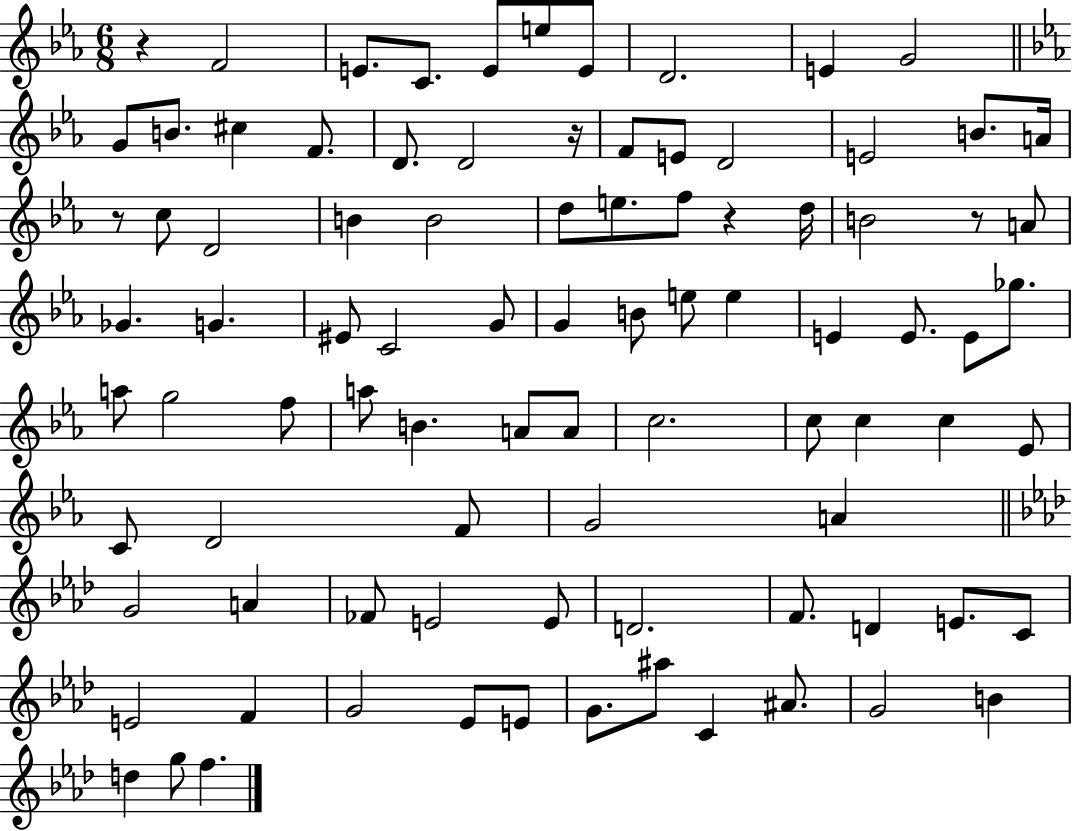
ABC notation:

X:1
T:
M:6/8
L:1/8
K:Eb
z2 F4 | =E3/2 C3/2 =E =e =E | D6 | =E2 G4 ||
K:Eb
G =B3/2 ^c2 F3/2 | D3/2 D4 z/2 | F =E D4 | =E4 =B3/2 =A/2 |
z c D4 | =B2 =B4 | d =e3/2 f z2 d/2 | =B4 z =A |
_G3 =G3 | ^E C4 G | G2 =B =e =e2 | =E2 =E3/2 =E _g3/2 |
=a g4 f | =a =B3 =A =A | c6 | c c2 c2 E |
C D4 F | G4 =A2 ||
K:Fm
G4 =A2 | _F =E4 =E | =D6 | F3/2 =D2 =E3/2 C |
=E4 F2 | G4 E =E | G3/2 ^a C2 ^A3/2 | G4 =B2 |
=d2 g f3 |]